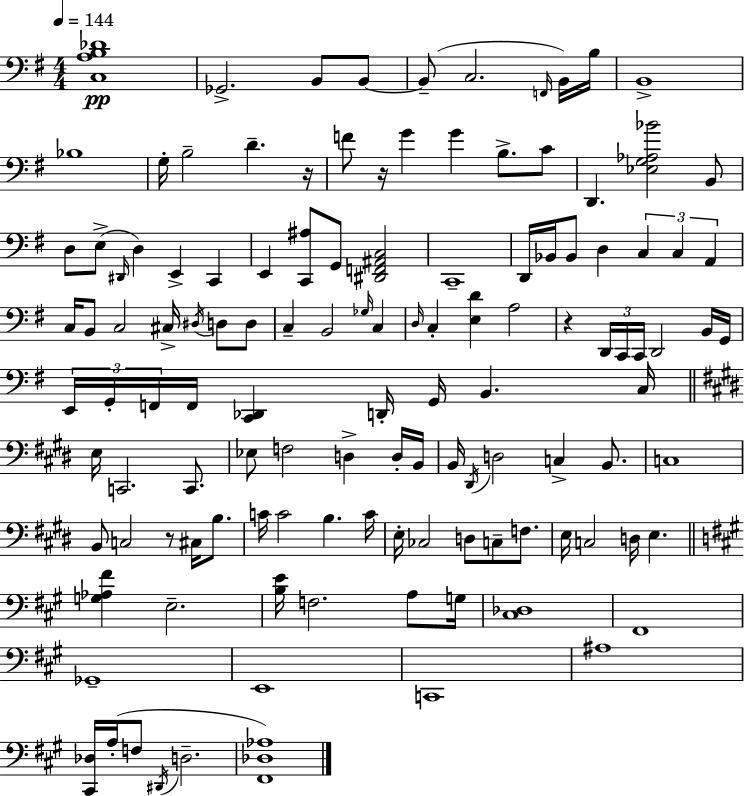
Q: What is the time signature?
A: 4/4